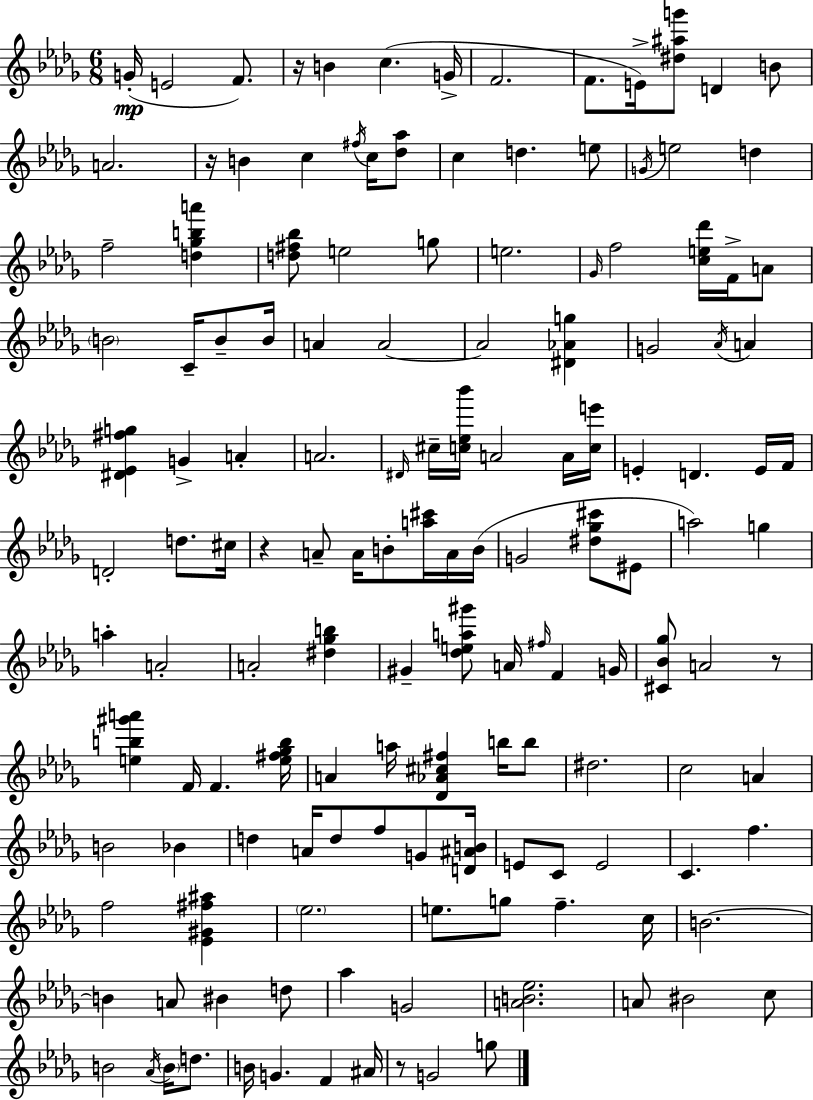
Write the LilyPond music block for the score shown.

{
  \clef treble
  \numericTimeSignature
  \time 6/8
  \key bes \minor
  g'16-.(\mp e'2 f'8.) | r16 b'4 c''4.( g'16-> | f'2. | f'8. e'16->) <dis'' ais'' g'''>8 d'4 b'8 | \break a'2. | r16 b'4 c''4 \acciaccatura { fis''16 } c''16 <des'' aes''>8 | c''4 d''4. e''8 | \acciaccatura { g'16 } e''2 d''4 | \break f''2-- <d'' ges'' b'' a'''>4 | <d'' fis'' bes''>8 e''2 g''8 | e''2. | \grace { ges'16 } f''2 <c'' e'' des'''>16 f'16-> a'8 | \break \parenthesize b'2 c'16-- b'8-- b'16 | a'4 a'2~ | a'2 <dis' aes' g''>4 | g'2 \acciaccatura { aes'16 } a'4 | \break <dis' ees' fis'' g''>4 g'4-> a'4-. | a'2. | \grace { dis'16 } cis''16-- <c'' ees'' bes'''>16 a'2 a'16 <c'' e'''>16 | e'4-. d'4. e'16 f'16 | \break d'2-. d''8. cis''16 | r4 a'8-- a'16 b'8-. <a'' cis'''>16 a'16 b'16( | g'2 <dis'' ges'' cis'''>8 eis'8 | a''2) g''4 | \break a''4-. a'2-. | a'2-. <dis'' ges'' b''>4 | gis'4-- <des'' e'' a'' gis'''>8 a'16 \grace { fis''16 } f'4 g'16 | <cis' bes' ges''>8 a'2 r8 | \break <e'' b'' gis''' a'''>4 f'16 f'4. <e'' fis'' ges'' b''>16 | a'4 a''16 <des' aes' cis'' fis''>4 b''16 b''8 | dis''2. | c''2 a'4 | \break b'2 bes'4 | d''4 a'16 d''8 f''8 g'8 <d' ais' b'>16 | e'8 c'8 e'2 | c'4. f''4. | \break f''2 <ees' gis' fis'' ais''>4 | \parenthesize ees''2. | e''8. g''8 f''4.-- c''16 | b'2.~ | \break b'4 a'8 bis'4 d''8 | aes''4 g'2 | <a' b' ees''>2. | a'8 bis'2 c''8 | \break b'2 \acciaccatura { aes'16 } \parenthesize b'16 d''8. | b'16 g'4. f'4 ais'16 | r8 g'2 g''8 | \bar "|."
}